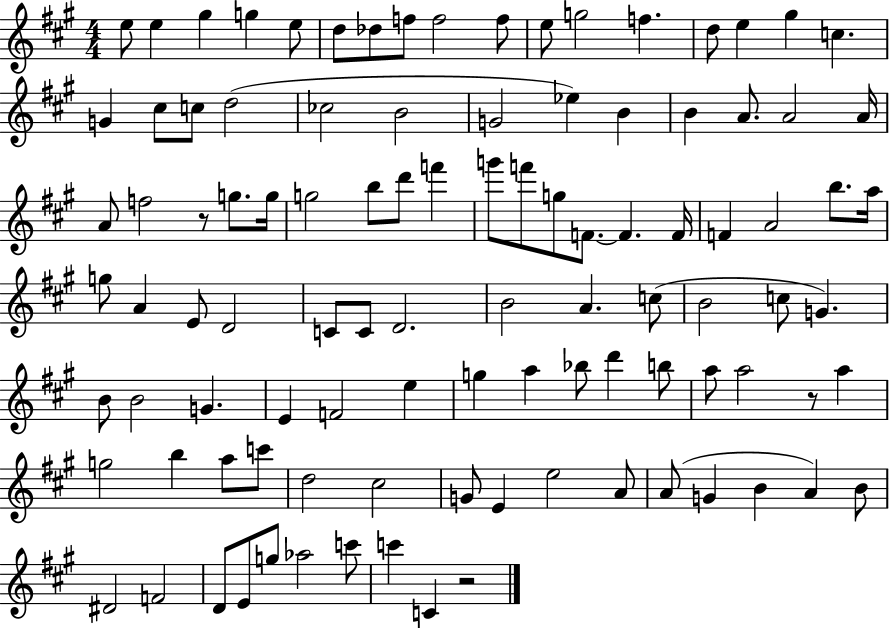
E5/e E5/q G#5/q G5/q E5/e D5/e Db5/e F5/e F5/h F5/e E5/e G5/h F5/q. D5/e E5/q G#5/q C5/q. G4/q C#5/e C5/e D5/h Cb5/h B4/h G4/h Eb5/q B4/q B4/q A4/e. A4/h A4/s A4/e F5/h R/e G5/e. G5/s G5/h B5/e D6/e F6/q G6/e F6/e G5/e F4/e. F4/q. F4/s F4/q A4/h B5/e. A5/s G5/e A4/q E4/e D4/h C4/e C4/e D4/h. B4/h A4/q. C5/e B4/h C5/e G4/q. B4/e B4/h G4/q. E4/q F4/h E5/q G5/q A5/q Bb5/e D6/q B5/e A5/e A5/h R/e A5/q G5/h B5/q A5/e C6/e D5/h C#5/h G4/e E4/q E5/h A4/e A4/e G4/q B4/q A4/q B4/e D#4/h F4/h D4/e E4/e G5/e Ab5/h C6/e C6/q C4/q R/h